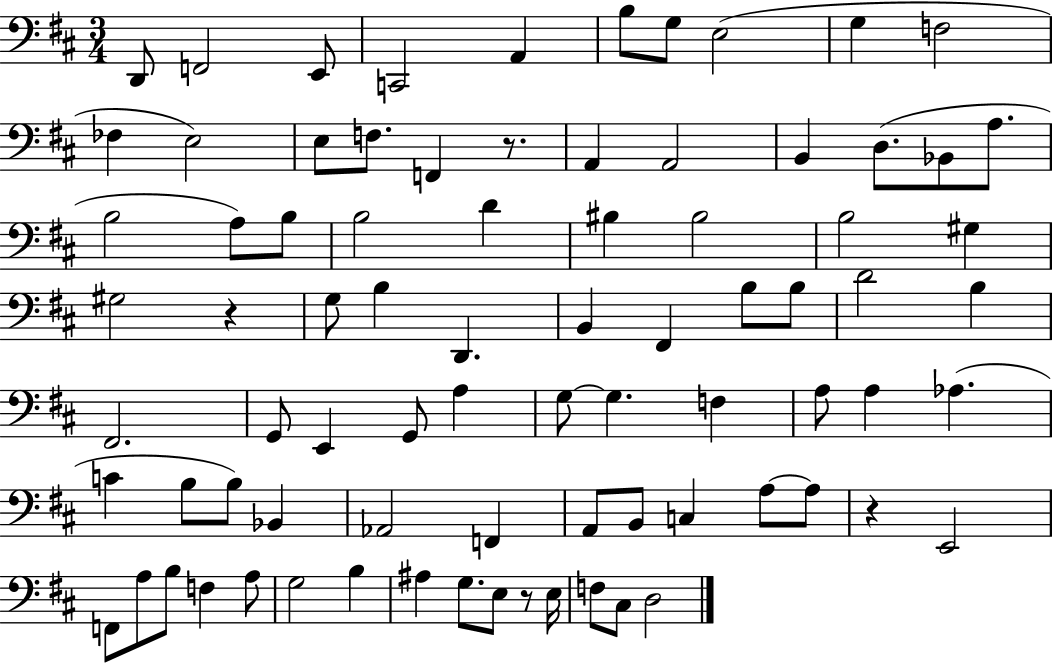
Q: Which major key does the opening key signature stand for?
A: D major